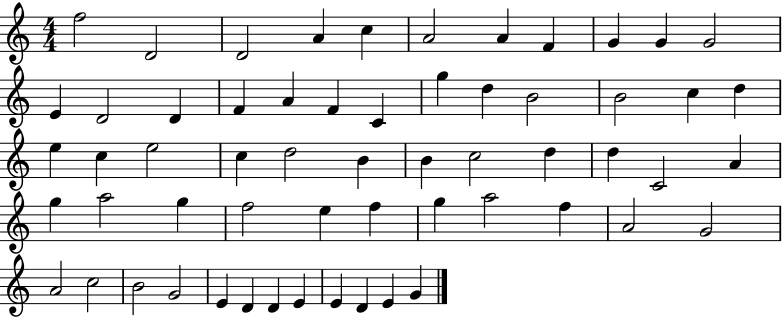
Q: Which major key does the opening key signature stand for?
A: C major